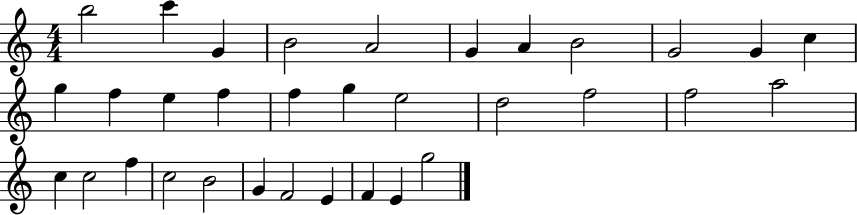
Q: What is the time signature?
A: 4/4